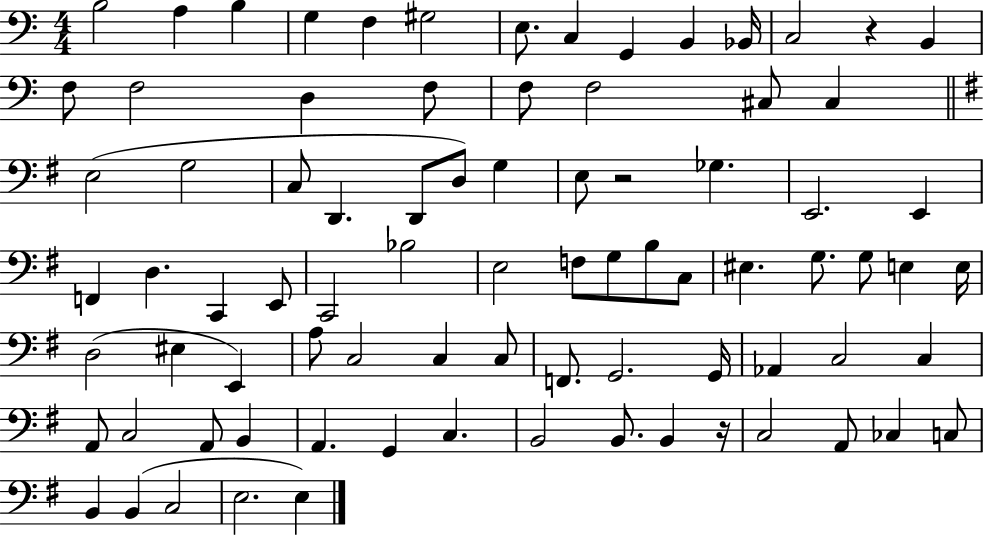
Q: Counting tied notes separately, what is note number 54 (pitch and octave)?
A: C3